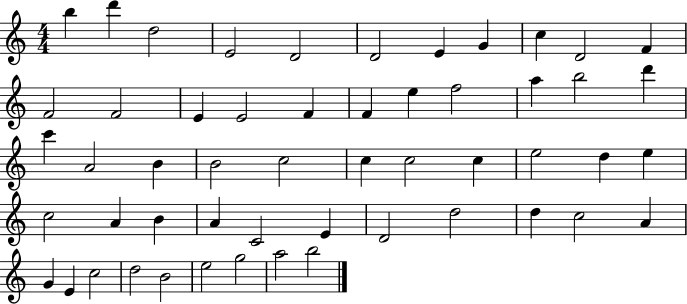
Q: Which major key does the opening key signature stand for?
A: C major